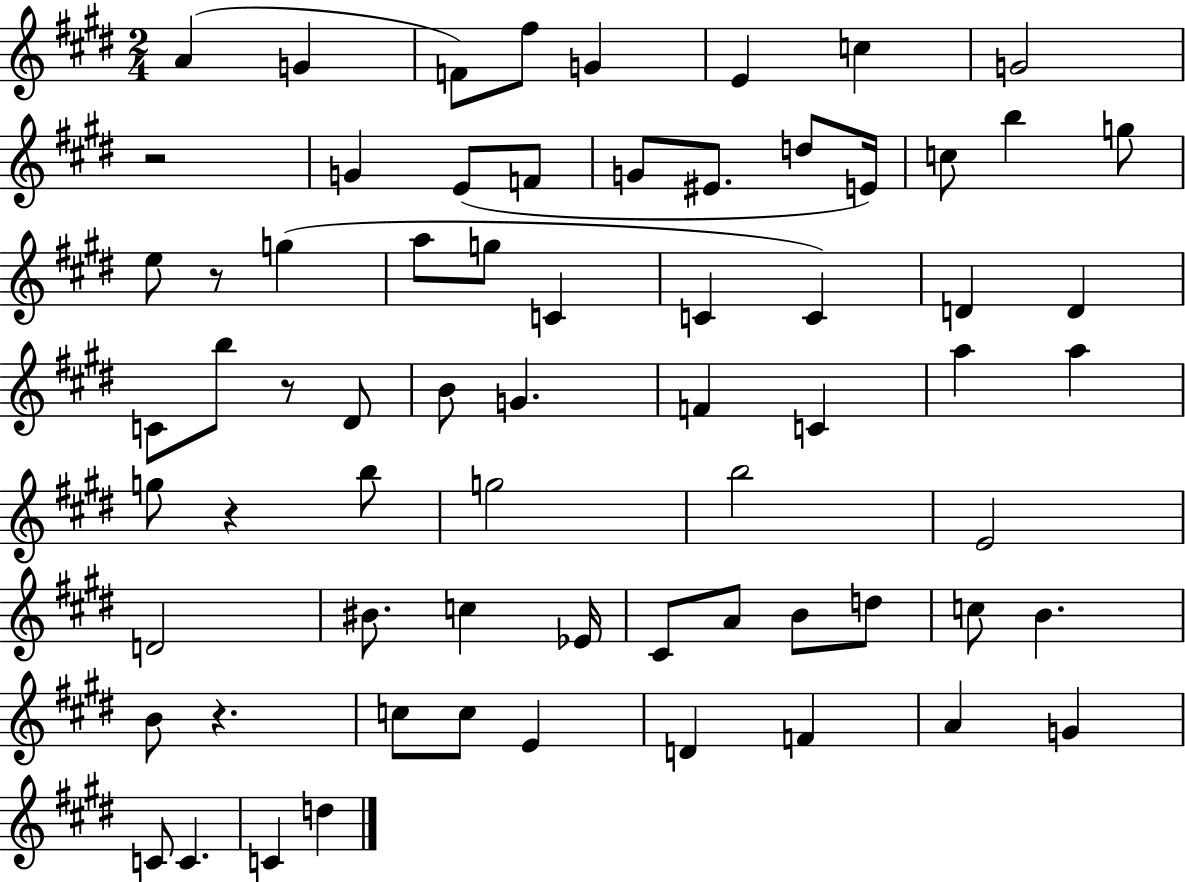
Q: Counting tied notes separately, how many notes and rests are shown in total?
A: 68